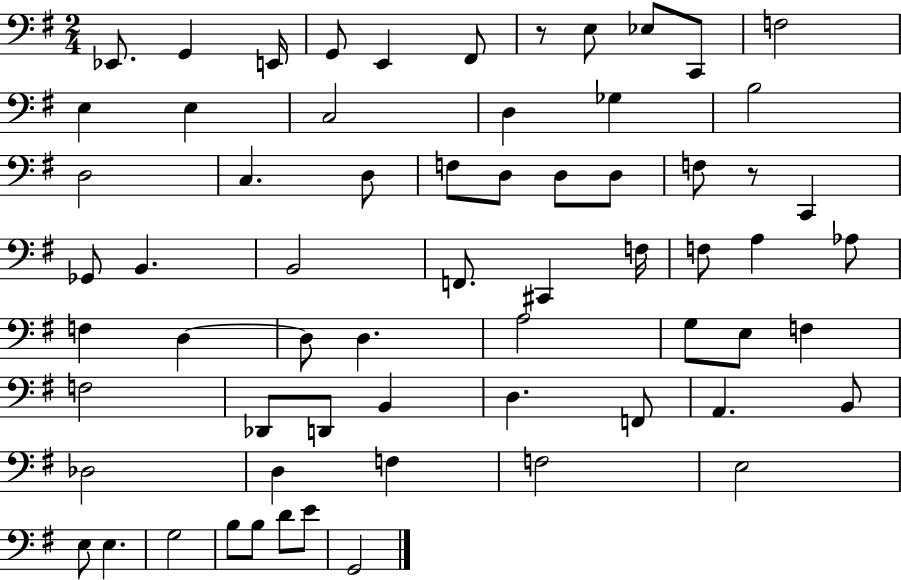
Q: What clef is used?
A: bass